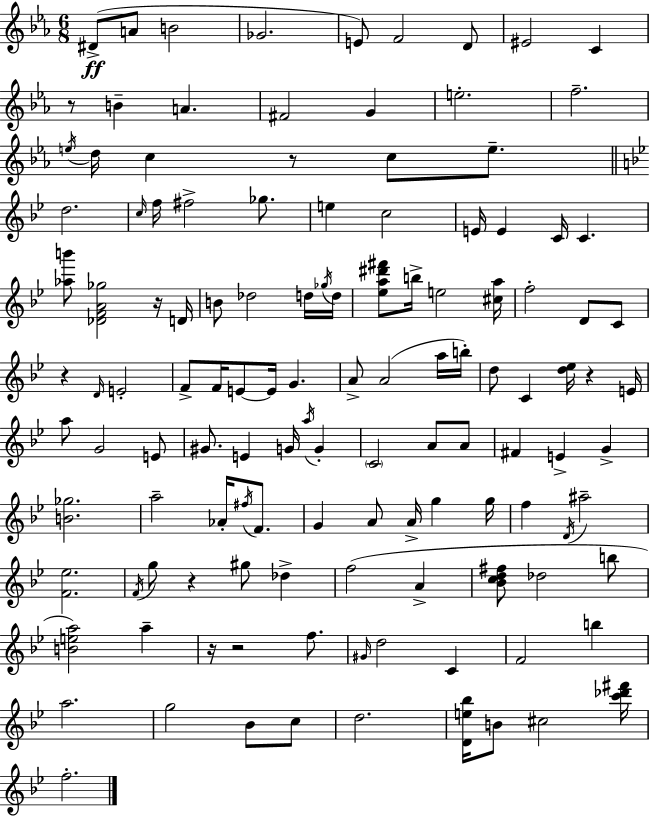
{
  \clef treble
  \numericTimeSignature
  \time 6/8
  \key c \minor
  dis'8->(\ff a'8 b'2 | ges'2. | e'8) f'2 d'8 | eis'2 c'4 | \break r8 b'4-- a'4. | fis'2 g'4 | e''2.-. | f''2.-- | \break \acciaccatura { e''16 } d''16 c''4 r8 c''8 e''8.-- | \bar "||" \break \key bes \major d''2. | \grace { c''16 } f''16 fis''2-> ges''8. | e''4 c''2 | e'16 e'4 c'16 c'4. | \break <aes'' b'''>8 <des' f' a' ges''>2 r16 d'16 | b'8 des''2 d''16 \acciaccatura { ges''16 } d''16 | <ees'' a'' dis''' fis'''>8 b''16-> e''2 <cis'' a''>16 | f''2-. d'8 c'8 | \break r4 \grace { d'16 } e'2-. | f'8-> f'16 e'8~ e'16 g'4. | a'8-> a'2( a''16 b''16-.) | d''8 c'4 <d'' ees''>16 r4 e'16 | \break a''8 g'2 e'8 | gis'8. e'4 g'16 \acciaccatura { a''16 } g'4-. | \parenthesize c'2 a'8 a'8 | fis'4 e'4-> g'4-> | \break <b' ges''>2. | a''2-- aes'16-. \acciaccatura { fis''16 } f'8. | g'4 a'8 a'16-> g''4 g''16 | f''4 \acciaccatura { d'16 } ais''2-- | \break <f' ees''>2. | \acciaccatura { f'16 } g''8 r4 gis''8 des''4-> | f''2( a'4-> | <bes' c'' d'' fis''>8 des''2 b''8 | \break <b' e'' a''>2) a''4-- | r16 r2 f''8. | \grace { gis'16 } d''2 c'4 | f'2 b''4 | \break a''2. | g''2 bes'8 c''8 | d''2. | <d' e'' bes''>16 b'8 cis''2 <c''' des''' fis'''>16 | \break f''2.-. | \bar "|."
}